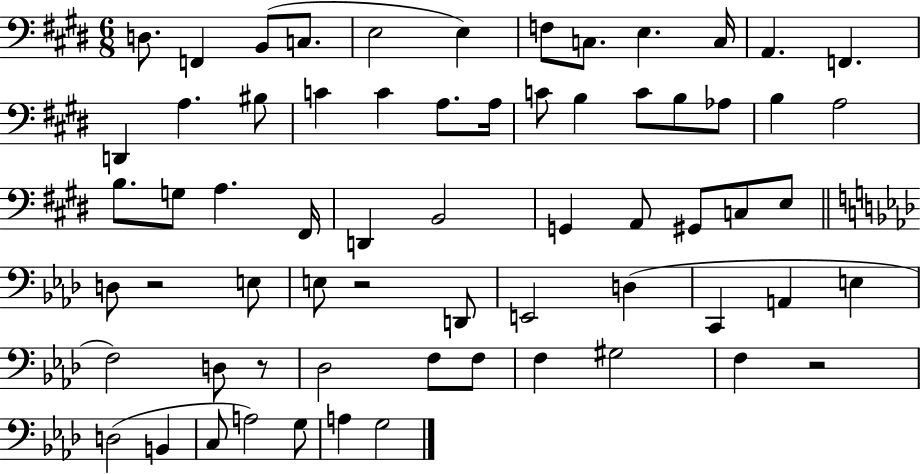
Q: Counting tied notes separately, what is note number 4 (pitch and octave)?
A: C3